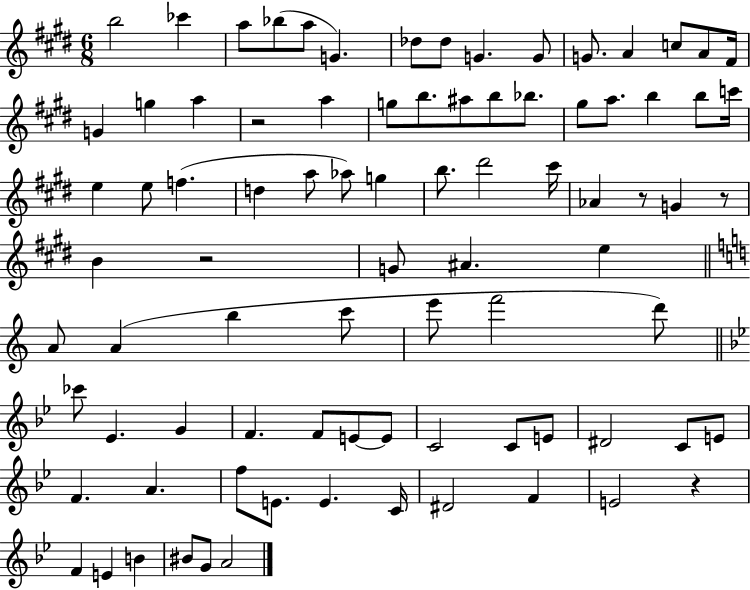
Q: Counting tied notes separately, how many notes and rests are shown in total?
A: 85